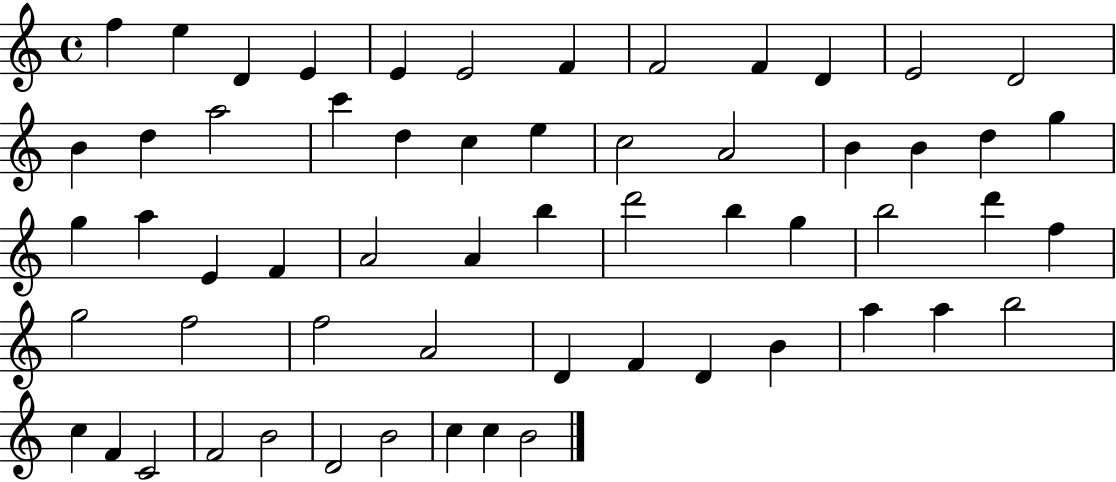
X:1
T:
M:C
L:1/8
K:C
f2 e2 D2 E2 | E2 E4 F2 | F4 F2 D2 | E4 D4 |
B2 d2 a4 | c'2 d2 c2 e2 | c4 A4 | B2 B2 d2 g2 |
g2 a2 E2 F2 | A4 A2 b2 | d'4 b2 g2 | b4 d'2 f2 |
g4 f4 | f4 A4 | D2 F2 D2 B2 | a2 a2 b4 |
c2 F2 C4 | F4 B4 | D4 B4 | c2 c2 B4 |]